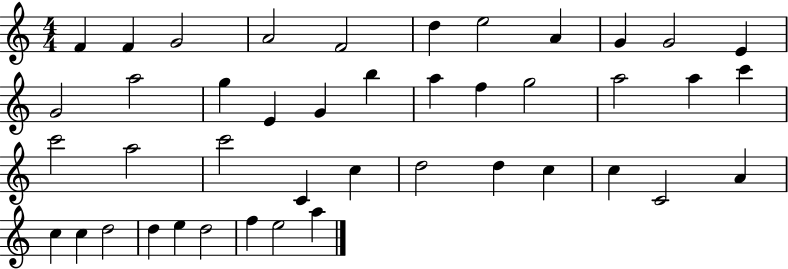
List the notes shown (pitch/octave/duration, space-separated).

F4/q F4/q G4/h A4/h F4/h D5/q E5/h A4/q G4/q G4/h E4/q G4/h A5/h G5/q E4/q G4/q B5/q A5/q F5/q G5/h A5/h A5/q C6/q C6/h A5/h C6/h C4/q C5/q D5/h D5/q C5/q C5/q C4/h A4/q C5/q C5/q D5/h D5/q E5/q D5/h F5/q E5/h A5/q